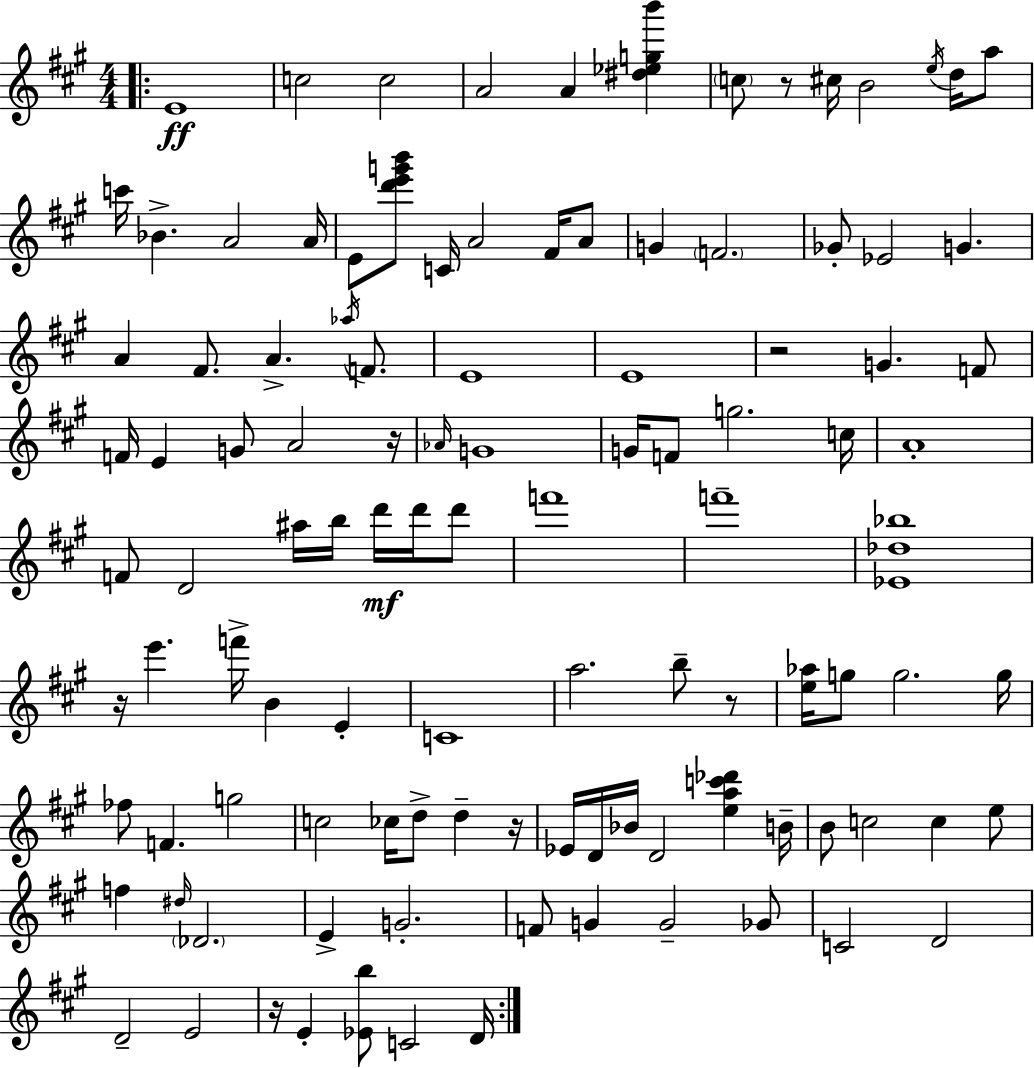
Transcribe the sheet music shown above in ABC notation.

X:1
T:
M:4/4
L:1/8
K:A
|: !ff!E8 | =c4 =c4 | A4 A2 [^d_e=gb']2 | =c z ^c/2 B4 {/e/2} d/2 a |
=c'/2 !accent!_B3 A4 A/2 | E [d'e'=g'b'] =C/2 A4 F/2 A | =G2 =F6 | ._G _E4 =G3 |
A2 F3/2 !accent!A3 {/_a/2} =F3/2 | E8 | E8 | z4 =G3 =F |
=F/2 E2 =G A4 z/2 | {_A/2} =G8 | =G/2 =F =g6 =c/2 | .A8 |
=F D4 ^a/2 b/2 !mf!d'/2 d'/2 d' | =f'8 | !tenuto!=f'8 | [_E_d_b]8 |
z/2 e'3 !accent!=f'/2 B2 .E2 | =C8 | a6 !tenuto!b z | [e_a]/2 =g =g6 =g/2 |
_f =F3 =g4 | =c4 _c/2 !accent!d !tenuto!d2 z/2 | _E/2 D/2 _B/2 D4 [=ea=c'_d']2 !tenuto!=B/2 | B =c4 =c2 e |
=f2 {^d/2} _D6 | !accent!E2 .=G6 | =F =G2 !tenuto!=G4 _G | =C4 D4 |
!tenuto!D4 E4 | z/2 .E2 [_Eb] =C4 D/2 :|